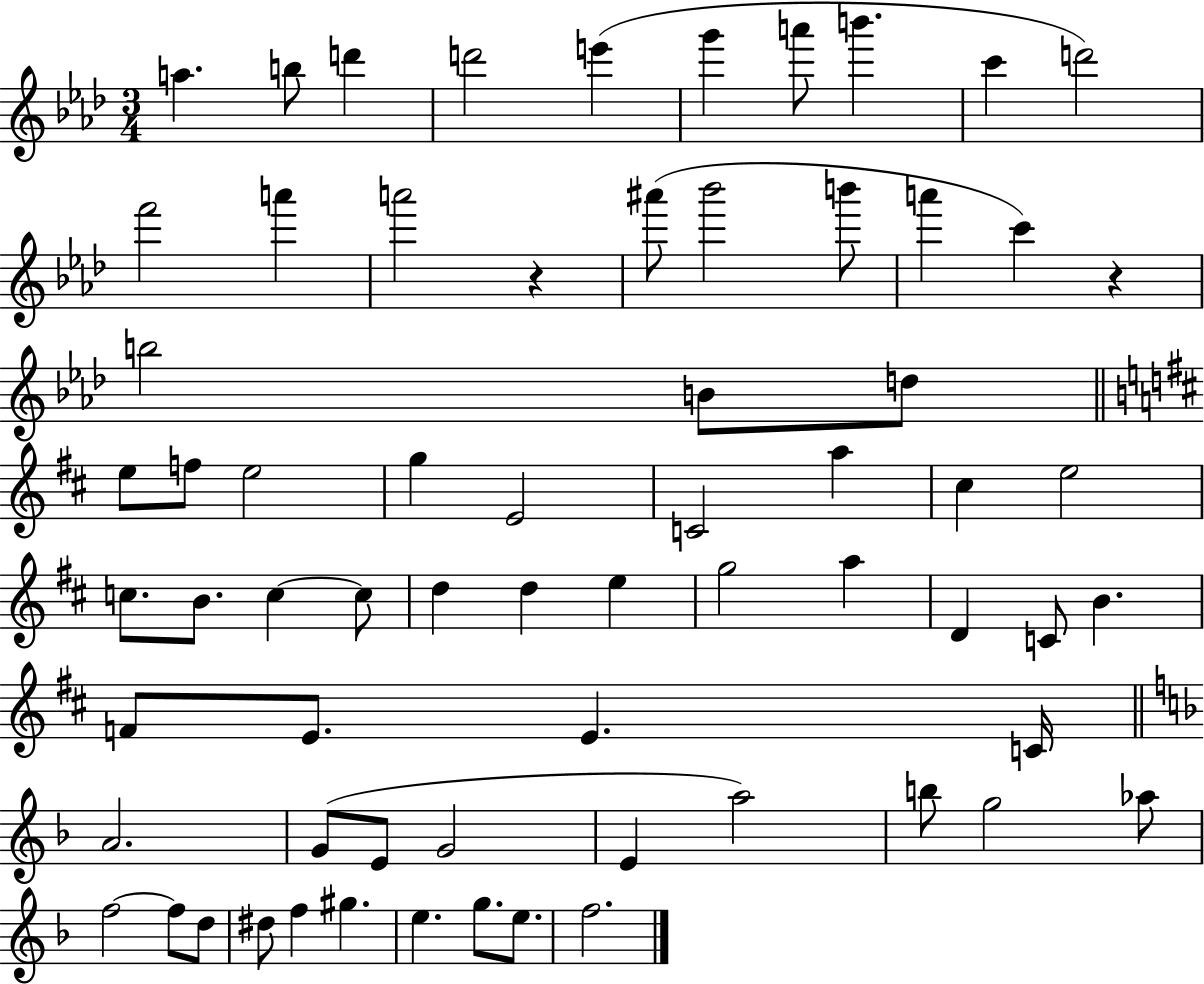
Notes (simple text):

A5/q. B5/e D6/q D6/h E6/q G6/q A6/e B6/q. C6/q D6/h F6/h A6/q A6/h R/q A#6/e Bb6/h B6/e A6/q C6/q R/q B5/h B4/e D5/e E5/e F5/e E5/h G5/q E4/h C4/h A5/q C#5/q E5/h C5/e. B4/e. C5/q C5/e D5/q D5/q E5/q G5/h A5/q D4/q C4/e B4/q. F4/e E4/e. E4/q. C4/s A4/h. G4/e E4/e G4/h E4/q A5/h B5/e G5/h Ab5/e F5/h F5/e D5/e D#5/e F5/q G#5/q. E5/q. G5/e. E5/e. F5/h.